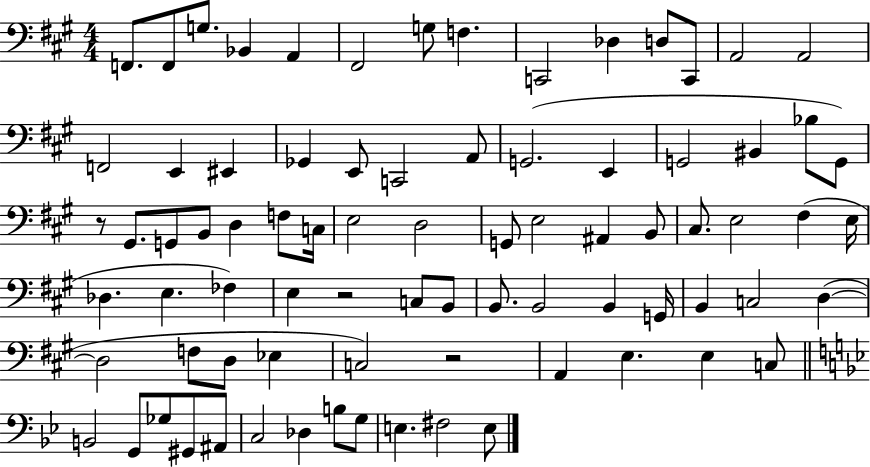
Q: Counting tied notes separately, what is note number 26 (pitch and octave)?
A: Bb3